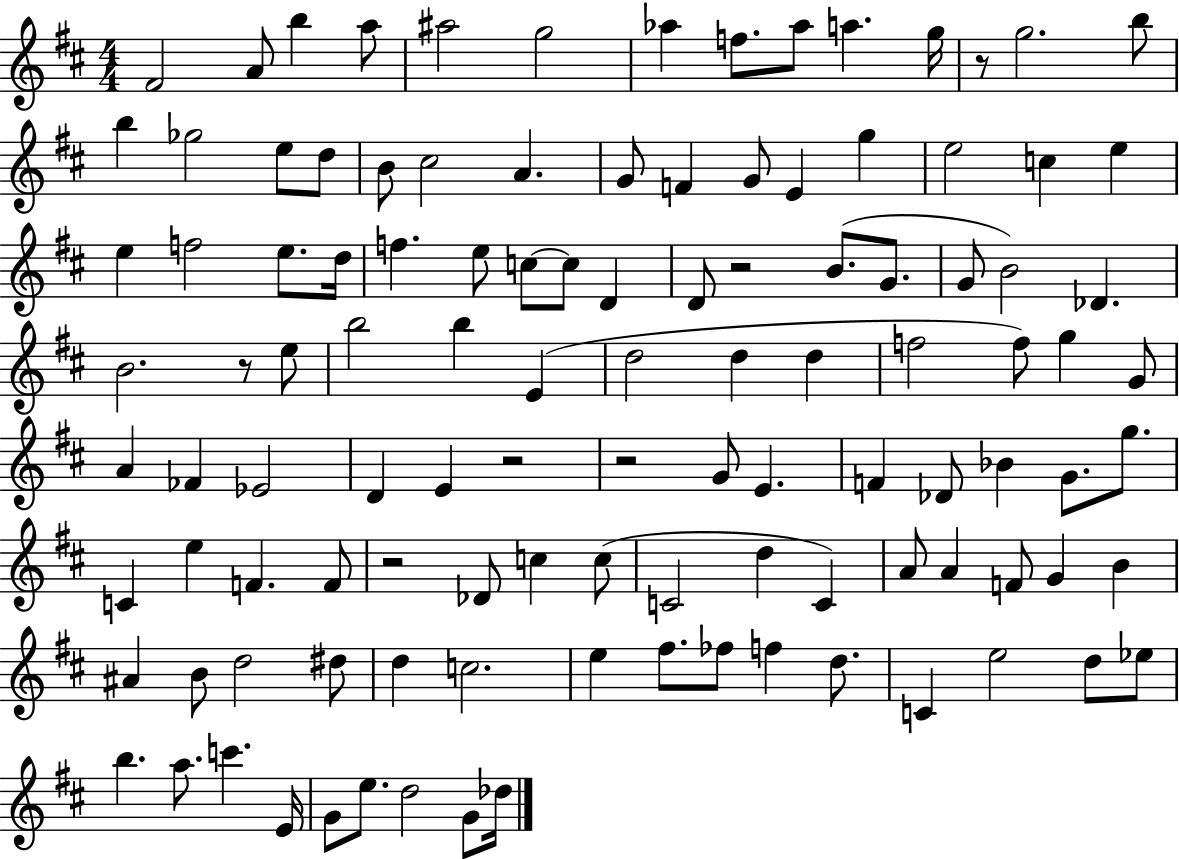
X:1
T:
M:4/4
L:1/8
K:D
F4 A b2 a | ^a4 g4 | _a2 =f3/2 _a =a3 g/2 | z g6 b |
b2 _g4 e d | B c4 A3 | G =F2 G E2 g2 | e4 =c2 e2 |
e2 =f4 e3/2 d/2 | =f3 e =c- =c D2 | D z4 (B3/2 G3/2 | G B4) _D3 |
B6 z e | b4 b2 (E2 | d4 d2 d2 | =f4 =f) g2 G |
A2 _F2 _E4 | D2 E2 z4 | z4 G E3 | =F2 _D _B2 G3/2 g3/2 |
=C2 e2 =F3 =F | z4 _D =c2 (=c | =C4 d2 =C2) | A A2 =F G2 B2 |
^A2 B d4 ^d | d2 =c6 | e2 f3/2 _f =f2 d3/2 | =C2 e4 d _e |
b3 a3/2 =c'3 E/2 | G e3/2 d4 G _d/2 |]